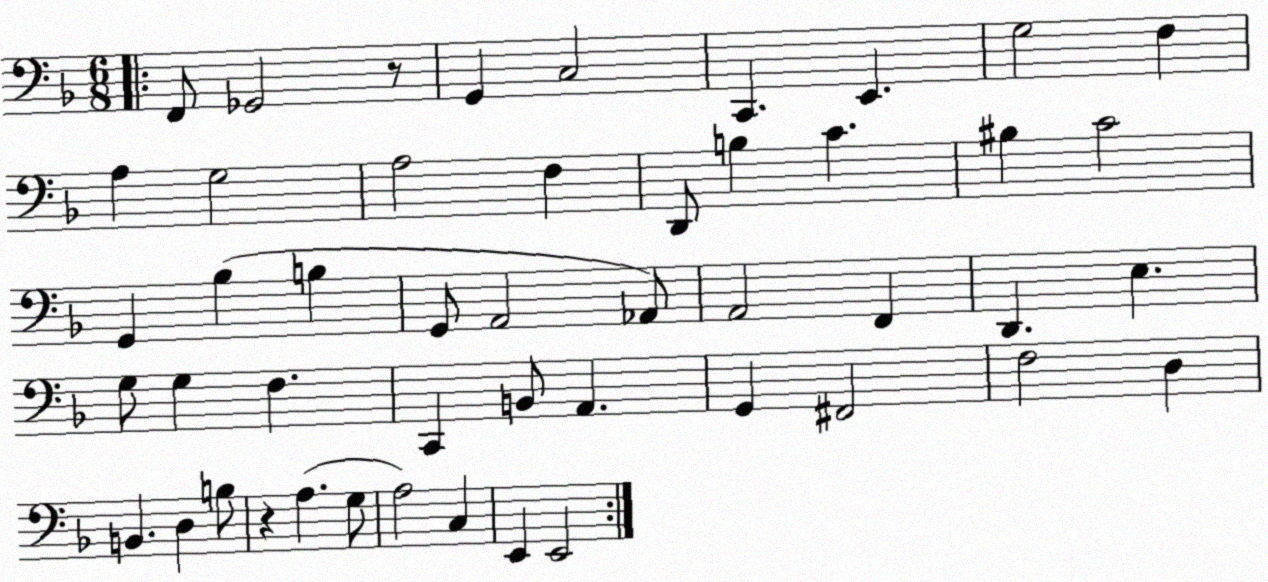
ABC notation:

X:1
T:
M:6/8
L:1/8
K:F clef=bass
|: F,, _G,,4 z | G,,2 C,4 | C,,3 E,,3 | G,4 F,2 |
A,2 G,4 | A,4 F,2 | D,, =B,2 C3 | ^B,2 C4 |
G,,2 (B,2 =B,2 | G,, A,,4 _A,,) | A,,4 F,,2 | D,,3 E,3 |
G, G,2 F,3 | C,,2 =B,, A,,3 | G,,2 ^F,,4 | F,4 D,2 |
=B,,3 D,2 =B, | z2 (A,3 G, | A,4) C,2 | E,,2 E,,4 :|